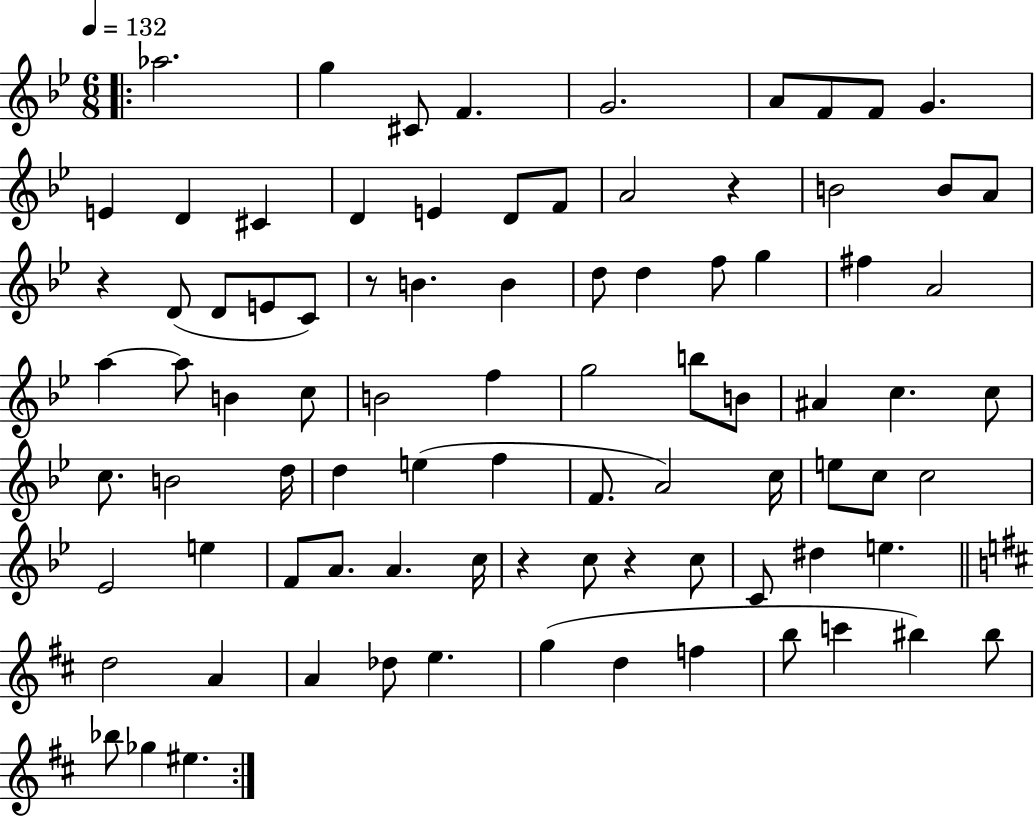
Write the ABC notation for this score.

X:1
T:
M:6/8
L:1/8
Q:1/4=132
K:Bb
|: _a6 | g2 ^C F3 | G6 | A F F G3 |
=E2 D2 ^C2 | D2 =E2 D F | A4 z2 | =B4 =B A |
z2 (D D =E C) | z =B3 =B2 | d d2 f g2 | ^f2 A4 |
a2- a =B2 c | =B4 f2 | g4 =b =B | ^A2 c3 c |
c3/2 =B4 d/2 | d2 (=e2 f2 | F3/2 A4) c/2 | =e c c4 |
E4 =e2 | F A3/2 A3 c/2 | z2 c z2 c | C ^d2 =e3 ||
K:D
d4 A2 | A2 _d e3 | (g2 d2 =f2 | b =c'2 ^b2) ^b |
_b _g2 ^e3 :|